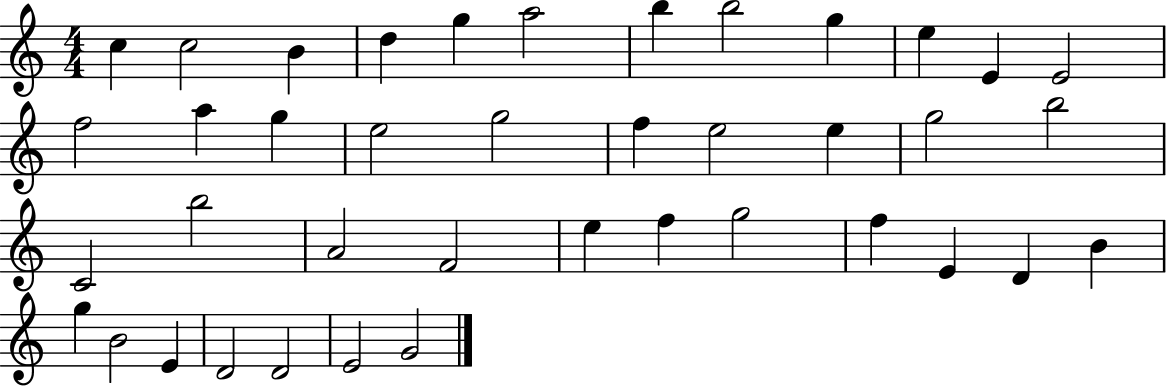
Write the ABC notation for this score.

X:1
T:
M:4/4
L:1/8
K:C
c2 c4 B2 | d2 g2 a4 | b2 b4 g2 | e2 E2 E4 |
f4 a2 g2 | e4 g4 | f2 e4 e2 | g4 b4 |
C4 b4 | A4 F4 | e2 f2 g4 | f2 E2 D2 B2 |
g2 B4 E2 | D4 D4 | E4 G4 |]